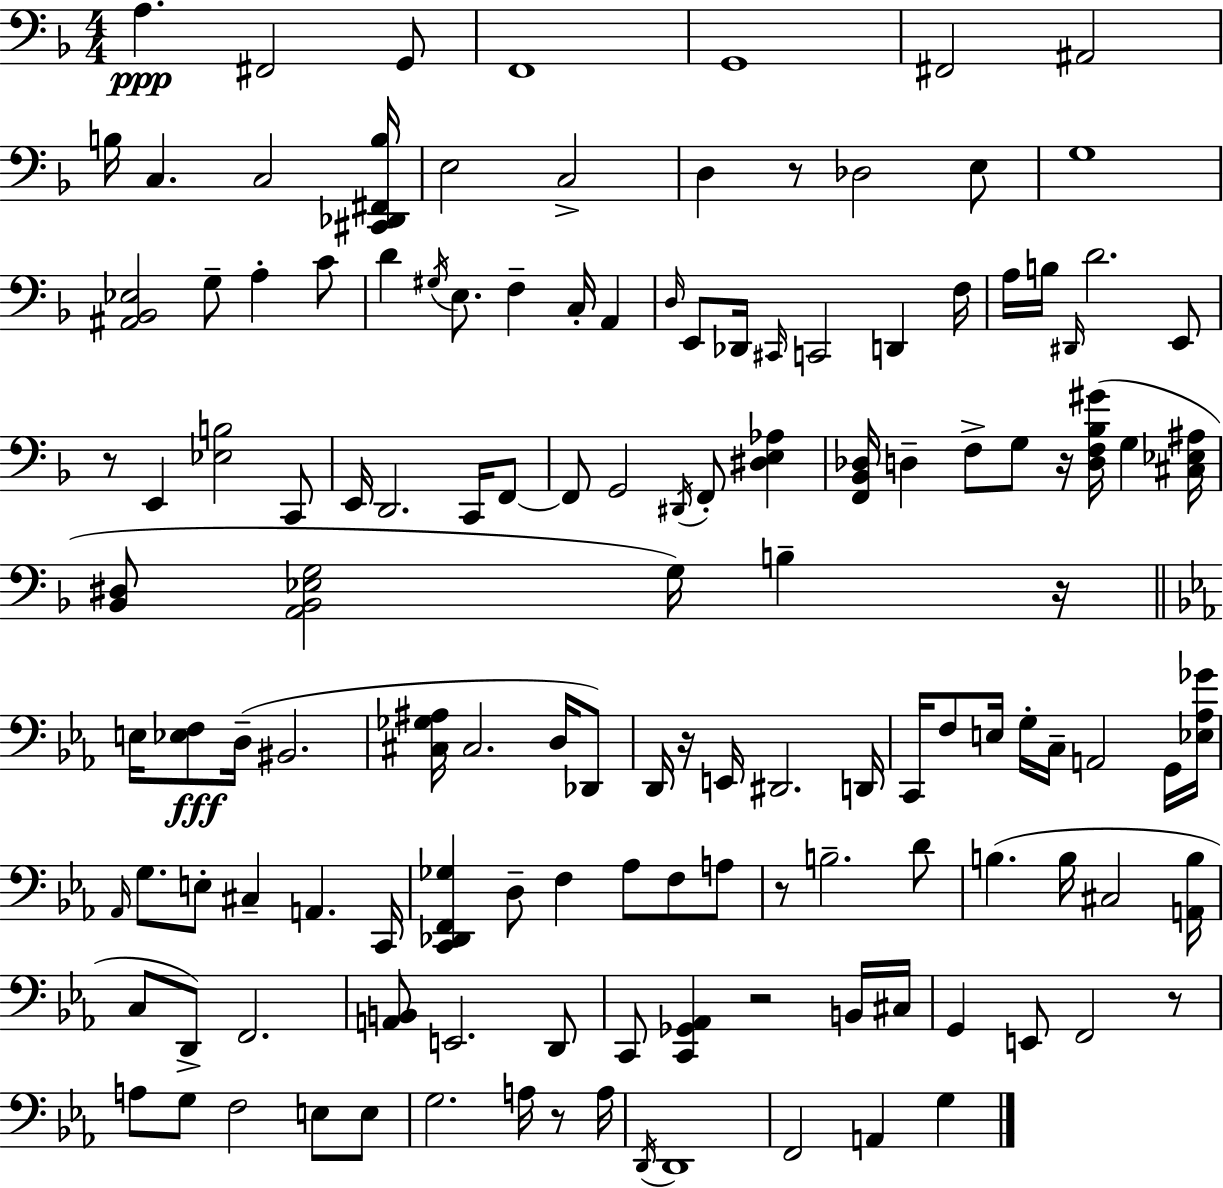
X:1
T:
M:4/4
L:1/8
K:Dm clef=bass
!ppp!A,3 ^F,,4 G,, | F,,8 | G,,8 | ^F,,4 ^A,,4 |
=B,/2 C,3 C,4 [^C,,_D,,^F,,=B,]/2 | E,4 !accent!C,4 | D,2 z _D,4 E, | G,8 |
[^A,,B,,_E,]4 !tenuto!G, .=A,2 C | D2 {/^G,/2} E,3/2 !tenuto!F,2 .C,/2 A,,2 | {D,/2} E,, _D,,/2 {^C,,/2} =C,,4 =D,,2 F,/2 | A,/2 =B,/2 {^D,,/2} =D6 E,, |
z E,,2 [_E,=B,]4 C,, | E,,/2 D,,6 C,,/2 F,,- | F,, G,,4 {/^D,,/2} .F,, [^D,E,_A,]2 | [F,,B,,_D,]/2 !tenuto!=D,2 !accent!F, G, z/2 ([=D,F,B,^G]/2 =G,2 [^C,_E,^A,]/2 |
[B,,^D,] [A,,B,,_E,G,]4 G,/2) !tenuto!=B,2 z/2 ||
K:Cm clef=bass
=E,/2 !fff![_E,F,] (!tenuto!D,/2 ^B,,6 | [^C,_G,^A,]/2 ^C,6 D,/2 _D,,) | D,,/2 z/2 =E,,/2 ^D,,6 =D,,/2 | C,,/2 F, =E,/2 .G,/2 !tenuto!C,/2 =A,,4 G,,/2 [_E,_A,_G]/2 |
{A,,/2} G,3/2 .=E, !tenuto!^C,2 =A,,3 =C,,/2 | [C,,_D,,F,,_G,]2 !tenuto!=D, F,2 A, F, =A, | z !tenuto!=B,6 D | (=B,3 =B,/2 ^C,4 [=A,,=B,]/2 |
C, !accent!D,,) F,,6 | [=A,,=B,,] =E,,6 D,, | C,, [C,,_G,,A,,]2 z4 =B,,/2 ^C,/2 | G,,2 =E,, F,,4 z |
=A, G, F,4 =E, =E, | G,6 =A,/2 z =A,/2 | {/D,,/2} D,,8 | F,,4 =A,,2 G,2 |]